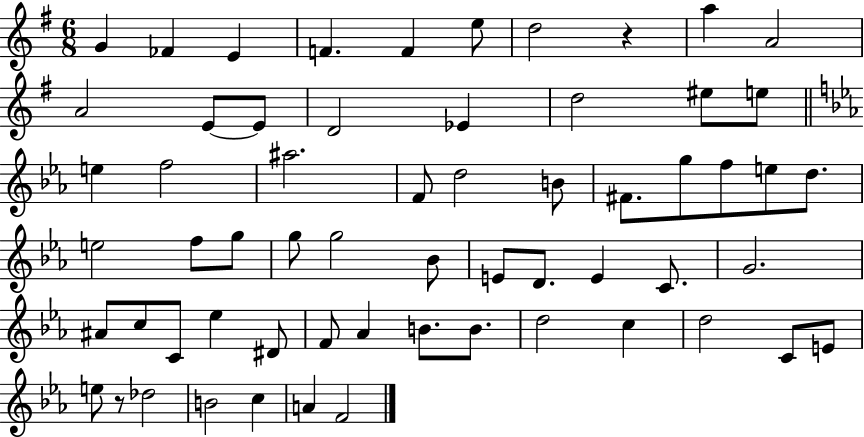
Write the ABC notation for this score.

X:1
T:
M:6/8
L:1/8
K:G
G2 _F2 E2 | =F3 =F2 e | d4 z2 | a2 A4 |
A4 E- E | D4 _E2 | d4 ^e =e ||
K:Eb
=e2 f4 | ^a6 | F d4 =B | ^F3/2 g =f =e d3/2 |
=e4 f g | g g4 B | =E D3/2 =E2 C3/2 | G6 |
^A c C e2 ^D | F A2 =B3/2 =B3/2 | d4 c2 | d4 C =E |
=e z _d4 | =B4 c2 | =A2 F4 |]